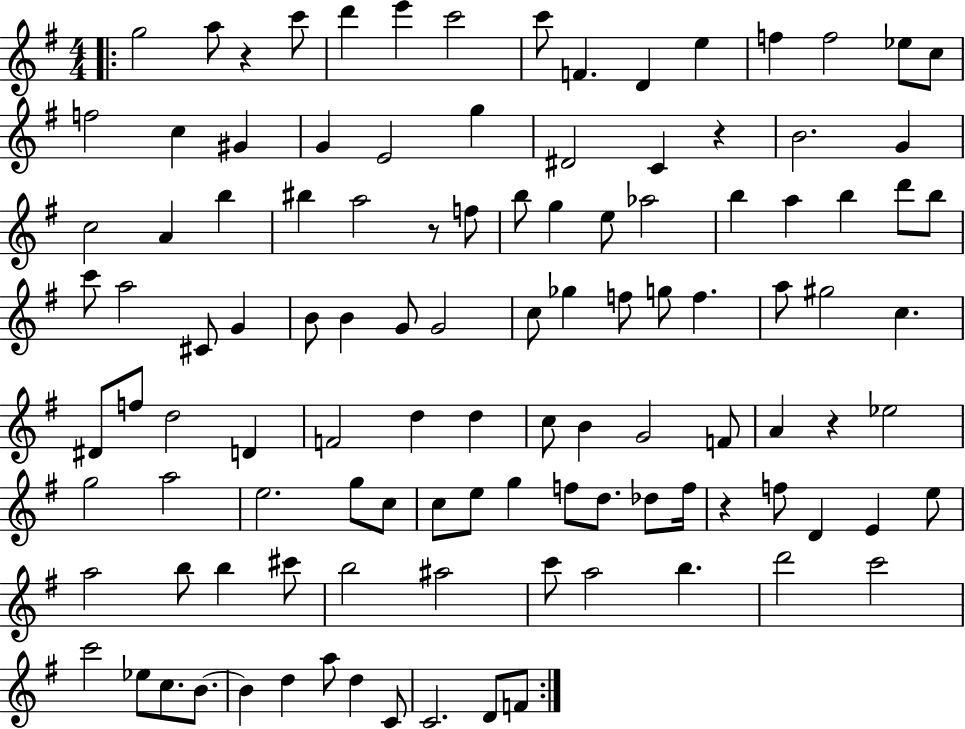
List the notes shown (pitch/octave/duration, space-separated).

G5/h A5/e R/q C6/e D6/q E6/q C6/h C6/e F4/q. D4/q E5/q F5/q F5/h Eb5/e C5/e F5/h C5/q G#4/q G4/q E4/h G5/q D#4/h C4/q R/q B4/h. G4/q C5/h A4/q B5/q B#5/q A5/h R/e F5/e B5/e G5/q E5/e Ab5/h B5/q A5/q B5/q D6/e B5/e C6/e A5/h C#4/e G4/q B4/e B4/q G4/e G4/h C5/e Gb5/q F5/e G5/e F5/q. A5/e G#5/h C5/q. D#4/e F5/e D5/h D4/q F4/h D5/q D5/q C5/e B4/q G4/h F4/e A4/q R/q Eb5/h G5/h A5/h E5/h. G5/e C5/e C5/e E5/e G5/q F5/e D5/e. Db5/e F5/s R/q F5/e D4/q E4/q E5/e A5/h B5/e B5/q C#6/e B5/h A#5/h C6/e A5/h B5/q. D6/h C6/h C6/h Eb5/e C5/e. B4/e. B4/q D5/q A5/e D5/q C4/e C4/h. D4/e F4/e